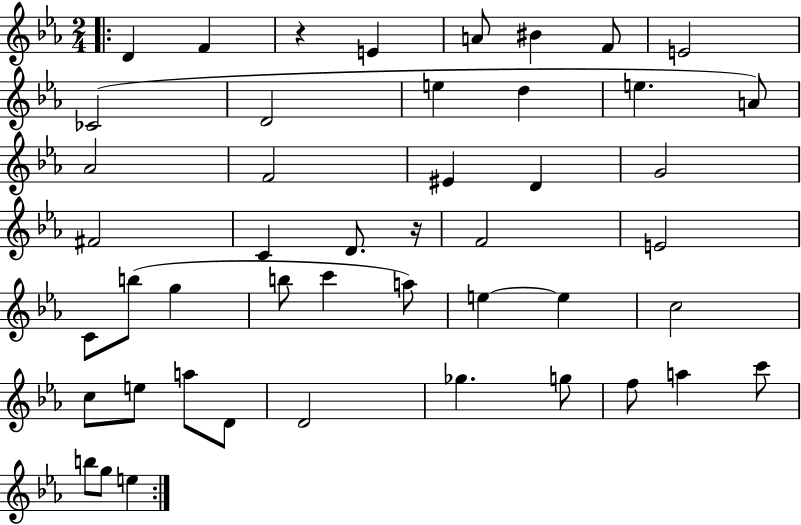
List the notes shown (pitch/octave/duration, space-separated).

D4/q F4/q R/q E4/q A4/e B#4/q F4/e E4/h Cb4/h D4/h E5/q D5/q E5/q. A4/e Ab4/h F4/h E#4/q D4/q G4/h F#4/h C4/q D4/e. R/s F4/h E4/h C4/e B5/e G5/q B5/e C6/q A5/e E5/q E5/q C5/h C5/e E5/e A5/e D4/e D4/h Gb5/q. G5/e F5/e A5/q C6/e B5/e G5/e E5/q